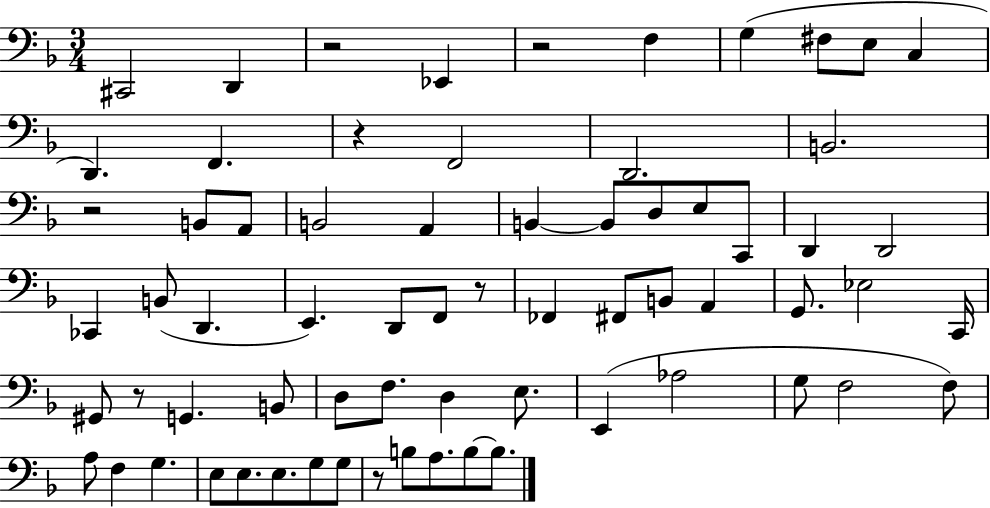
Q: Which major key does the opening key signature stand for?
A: F major